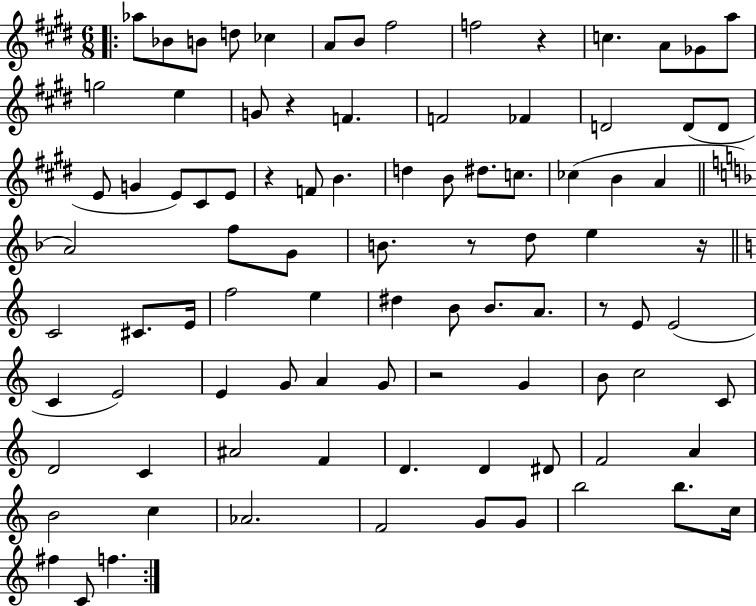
Ab5/e Bb4/e B4/e D5/e Cb5/q A4/e B4/e F#5/h F5/h R/q C5/q. A4/e Gb4/e A5/e G5/h E5/q G4/e R/q F4/q. F4/h Fb4/q D4/h D4/e D4/e E4/e G4/q E4/e C#4/e E4/e R/q F4/e B4/q. D5/q B4/e D#5/e. C5/e. Cb5/q B4/q A4/q A4/h F5/e G4/e B4/e. R/e D5/e E5/q R/s C4/h C#4/e. E4/s F5/h E5/q D#5/q B4/e B4/e. A4/e. R/e E4/e E4/h C4/q E4/h E4/q G4/e A4/q G4/e R/h G4/q B4/e C5/h C4/e D4/h C4/q A#4/h F4/q D4/q. D4/q D#4/e F4/h A4/q B4/h C5/q Ab4/h. F4/h G4/e G4/e B5/h B5/e. C5/s F#5/q C4/e F5/q.